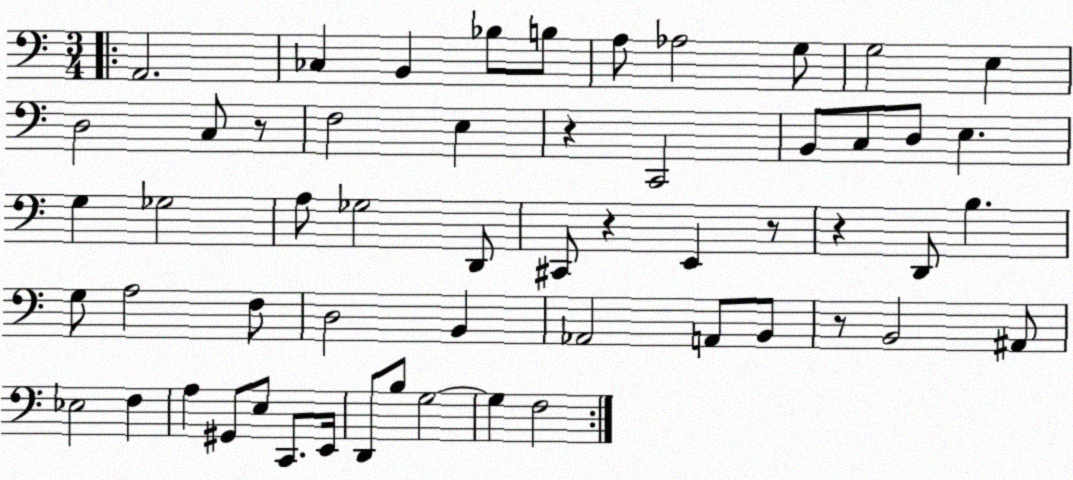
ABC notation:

X:1
T:
M:3/4
L:1/8
K:C clef=bass
|: A,,6 | _C,2 B,,2 _B, =B, | A, _A,4 G, | G,4 E,2 |
D,4 C, z | F,4 E,2 | z2 C,,4 | B,, C, D, E,3 |
G,2 _G,4 | A, _G,4 D,, | ^C,, z2 E,,2 z | z2 D,, B,3 |
G, A,4 F, | D,4 B,,2 | _A,,4 =A,, B,, | z B,,4 ^A,, |
_E,4 F,2 | A,2 ^G,, E, C,,3/2 E,,/2 | D,, B, G,4- | G,2 F,4 :|